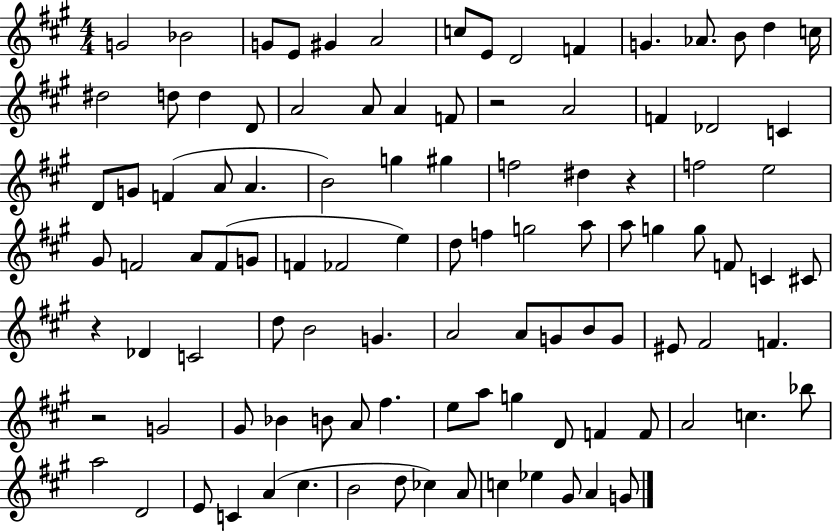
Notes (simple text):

G4/h Bb4/h G4/e E4/e G#4/q A4/h C5/e E4/e D4/h F4/q G4/q. Ab4/e. B4/e D5/q C5/s D#5/h D5/e D5/q D4/e A4/h A4/e A4/q F4/e R/h A4/h F4/q Db4/h C4/q D4/e G4/e F4/q A4/e A4/q. B4/h G5/q G#5/q F5/h D#5/q R/q F5/h E5/h G#4/e F4/h A4/e F4/e G4/e F4/q Fb4/h E5/q D5/e F5/q G5/h A5/e A5/e G5/q G5/e F4/e C4/q C#4/e R/q Db4/q C4/h D5/e B4/h G4/q. A4/h A4/e G4/e B4/e G4/e E#4/e F#4/h F4/q. R/h G4/h G#4/e Bb4/q B4/e A4/e F#5/q. E5/e A5/e G5/q D4/e F4/q F4/e A4/h C5/q. Bb5/e A5/h D4/h E4/e C4/q A4/q C#5/q. B4/h D5/e Cb5/q A4/e C5/q Eb5/q G#4/e A4/q G4/e